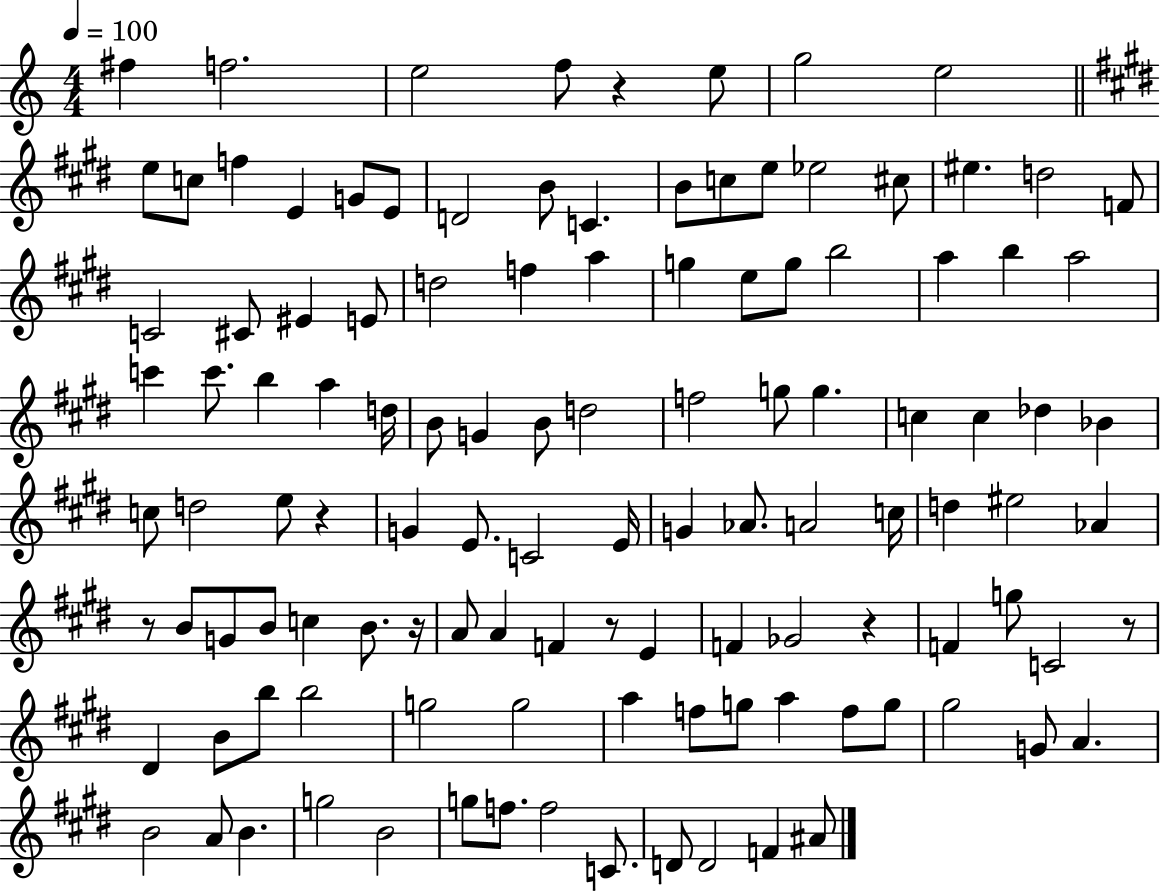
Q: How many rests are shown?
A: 7